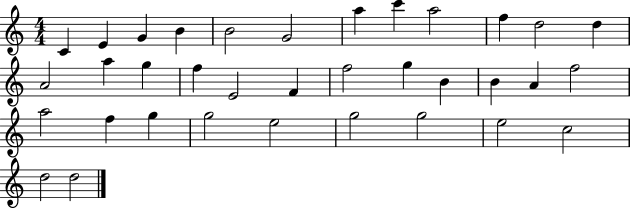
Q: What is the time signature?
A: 4/4